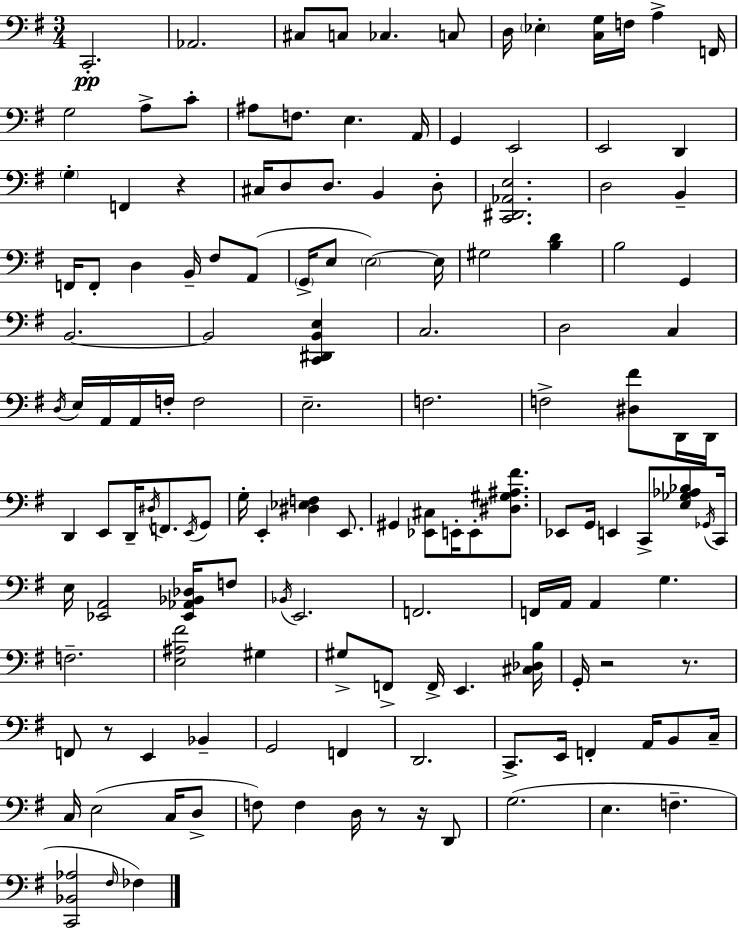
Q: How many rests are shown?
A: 6